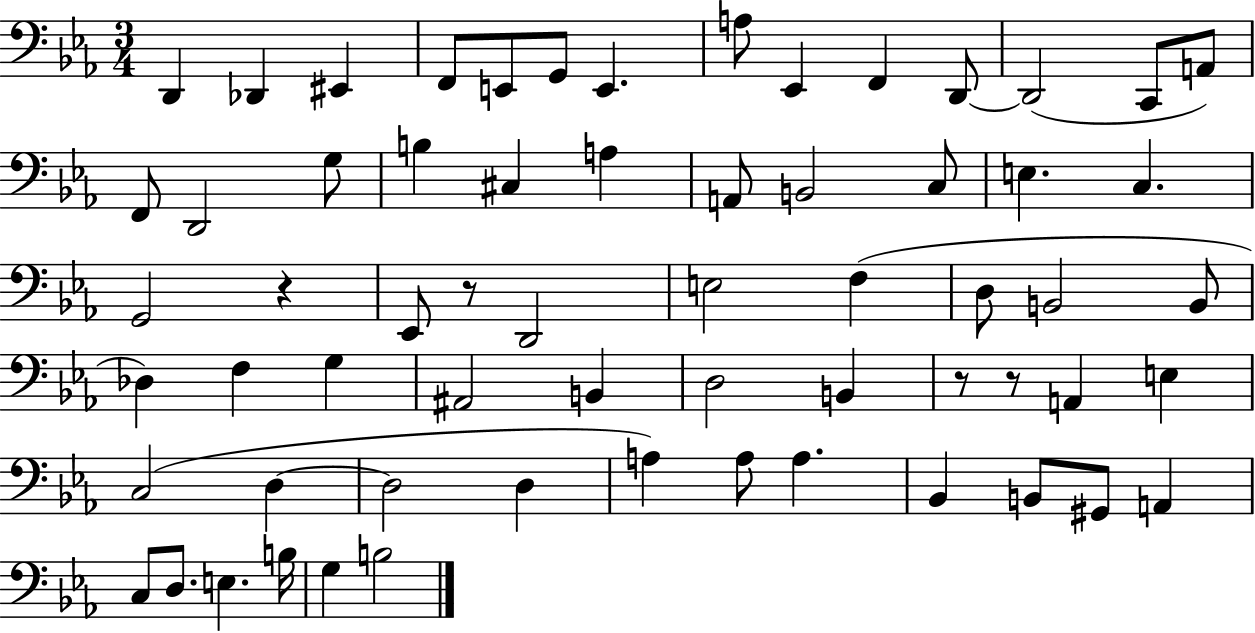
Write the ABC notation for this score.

X:1
T:
M:3/4
L:1/8
K:Eb clef=bass
D,,2 _D,,2 ^E,,2 | F,, =E,, G,, =E,,3 | =A, E,,2 F,,2 D,,- | (D,,4 C,, =A,,) |
F,, D,,4 G, | =B,2 ^C,2 =A,2 | =A,, =B,,4 C, | =E,3 C,3 |
G,,4 z2 | E,, z D,,4 | =E,4 (F,2 | D, =B,,4 =B,, |
_D,2) F,2 G,2 | ^A,,4 =B,,2 | D,4 =B,,2 | z z =A,,2 =E,2 |
(C,4 D,2- | D,4 D,2 | =A,2) =A, =A,3 | B,,2 =B,, ^G,, =A,,2 |
C, D,3/2 =E,3 =B,/2 | G,2 =B,4 |]